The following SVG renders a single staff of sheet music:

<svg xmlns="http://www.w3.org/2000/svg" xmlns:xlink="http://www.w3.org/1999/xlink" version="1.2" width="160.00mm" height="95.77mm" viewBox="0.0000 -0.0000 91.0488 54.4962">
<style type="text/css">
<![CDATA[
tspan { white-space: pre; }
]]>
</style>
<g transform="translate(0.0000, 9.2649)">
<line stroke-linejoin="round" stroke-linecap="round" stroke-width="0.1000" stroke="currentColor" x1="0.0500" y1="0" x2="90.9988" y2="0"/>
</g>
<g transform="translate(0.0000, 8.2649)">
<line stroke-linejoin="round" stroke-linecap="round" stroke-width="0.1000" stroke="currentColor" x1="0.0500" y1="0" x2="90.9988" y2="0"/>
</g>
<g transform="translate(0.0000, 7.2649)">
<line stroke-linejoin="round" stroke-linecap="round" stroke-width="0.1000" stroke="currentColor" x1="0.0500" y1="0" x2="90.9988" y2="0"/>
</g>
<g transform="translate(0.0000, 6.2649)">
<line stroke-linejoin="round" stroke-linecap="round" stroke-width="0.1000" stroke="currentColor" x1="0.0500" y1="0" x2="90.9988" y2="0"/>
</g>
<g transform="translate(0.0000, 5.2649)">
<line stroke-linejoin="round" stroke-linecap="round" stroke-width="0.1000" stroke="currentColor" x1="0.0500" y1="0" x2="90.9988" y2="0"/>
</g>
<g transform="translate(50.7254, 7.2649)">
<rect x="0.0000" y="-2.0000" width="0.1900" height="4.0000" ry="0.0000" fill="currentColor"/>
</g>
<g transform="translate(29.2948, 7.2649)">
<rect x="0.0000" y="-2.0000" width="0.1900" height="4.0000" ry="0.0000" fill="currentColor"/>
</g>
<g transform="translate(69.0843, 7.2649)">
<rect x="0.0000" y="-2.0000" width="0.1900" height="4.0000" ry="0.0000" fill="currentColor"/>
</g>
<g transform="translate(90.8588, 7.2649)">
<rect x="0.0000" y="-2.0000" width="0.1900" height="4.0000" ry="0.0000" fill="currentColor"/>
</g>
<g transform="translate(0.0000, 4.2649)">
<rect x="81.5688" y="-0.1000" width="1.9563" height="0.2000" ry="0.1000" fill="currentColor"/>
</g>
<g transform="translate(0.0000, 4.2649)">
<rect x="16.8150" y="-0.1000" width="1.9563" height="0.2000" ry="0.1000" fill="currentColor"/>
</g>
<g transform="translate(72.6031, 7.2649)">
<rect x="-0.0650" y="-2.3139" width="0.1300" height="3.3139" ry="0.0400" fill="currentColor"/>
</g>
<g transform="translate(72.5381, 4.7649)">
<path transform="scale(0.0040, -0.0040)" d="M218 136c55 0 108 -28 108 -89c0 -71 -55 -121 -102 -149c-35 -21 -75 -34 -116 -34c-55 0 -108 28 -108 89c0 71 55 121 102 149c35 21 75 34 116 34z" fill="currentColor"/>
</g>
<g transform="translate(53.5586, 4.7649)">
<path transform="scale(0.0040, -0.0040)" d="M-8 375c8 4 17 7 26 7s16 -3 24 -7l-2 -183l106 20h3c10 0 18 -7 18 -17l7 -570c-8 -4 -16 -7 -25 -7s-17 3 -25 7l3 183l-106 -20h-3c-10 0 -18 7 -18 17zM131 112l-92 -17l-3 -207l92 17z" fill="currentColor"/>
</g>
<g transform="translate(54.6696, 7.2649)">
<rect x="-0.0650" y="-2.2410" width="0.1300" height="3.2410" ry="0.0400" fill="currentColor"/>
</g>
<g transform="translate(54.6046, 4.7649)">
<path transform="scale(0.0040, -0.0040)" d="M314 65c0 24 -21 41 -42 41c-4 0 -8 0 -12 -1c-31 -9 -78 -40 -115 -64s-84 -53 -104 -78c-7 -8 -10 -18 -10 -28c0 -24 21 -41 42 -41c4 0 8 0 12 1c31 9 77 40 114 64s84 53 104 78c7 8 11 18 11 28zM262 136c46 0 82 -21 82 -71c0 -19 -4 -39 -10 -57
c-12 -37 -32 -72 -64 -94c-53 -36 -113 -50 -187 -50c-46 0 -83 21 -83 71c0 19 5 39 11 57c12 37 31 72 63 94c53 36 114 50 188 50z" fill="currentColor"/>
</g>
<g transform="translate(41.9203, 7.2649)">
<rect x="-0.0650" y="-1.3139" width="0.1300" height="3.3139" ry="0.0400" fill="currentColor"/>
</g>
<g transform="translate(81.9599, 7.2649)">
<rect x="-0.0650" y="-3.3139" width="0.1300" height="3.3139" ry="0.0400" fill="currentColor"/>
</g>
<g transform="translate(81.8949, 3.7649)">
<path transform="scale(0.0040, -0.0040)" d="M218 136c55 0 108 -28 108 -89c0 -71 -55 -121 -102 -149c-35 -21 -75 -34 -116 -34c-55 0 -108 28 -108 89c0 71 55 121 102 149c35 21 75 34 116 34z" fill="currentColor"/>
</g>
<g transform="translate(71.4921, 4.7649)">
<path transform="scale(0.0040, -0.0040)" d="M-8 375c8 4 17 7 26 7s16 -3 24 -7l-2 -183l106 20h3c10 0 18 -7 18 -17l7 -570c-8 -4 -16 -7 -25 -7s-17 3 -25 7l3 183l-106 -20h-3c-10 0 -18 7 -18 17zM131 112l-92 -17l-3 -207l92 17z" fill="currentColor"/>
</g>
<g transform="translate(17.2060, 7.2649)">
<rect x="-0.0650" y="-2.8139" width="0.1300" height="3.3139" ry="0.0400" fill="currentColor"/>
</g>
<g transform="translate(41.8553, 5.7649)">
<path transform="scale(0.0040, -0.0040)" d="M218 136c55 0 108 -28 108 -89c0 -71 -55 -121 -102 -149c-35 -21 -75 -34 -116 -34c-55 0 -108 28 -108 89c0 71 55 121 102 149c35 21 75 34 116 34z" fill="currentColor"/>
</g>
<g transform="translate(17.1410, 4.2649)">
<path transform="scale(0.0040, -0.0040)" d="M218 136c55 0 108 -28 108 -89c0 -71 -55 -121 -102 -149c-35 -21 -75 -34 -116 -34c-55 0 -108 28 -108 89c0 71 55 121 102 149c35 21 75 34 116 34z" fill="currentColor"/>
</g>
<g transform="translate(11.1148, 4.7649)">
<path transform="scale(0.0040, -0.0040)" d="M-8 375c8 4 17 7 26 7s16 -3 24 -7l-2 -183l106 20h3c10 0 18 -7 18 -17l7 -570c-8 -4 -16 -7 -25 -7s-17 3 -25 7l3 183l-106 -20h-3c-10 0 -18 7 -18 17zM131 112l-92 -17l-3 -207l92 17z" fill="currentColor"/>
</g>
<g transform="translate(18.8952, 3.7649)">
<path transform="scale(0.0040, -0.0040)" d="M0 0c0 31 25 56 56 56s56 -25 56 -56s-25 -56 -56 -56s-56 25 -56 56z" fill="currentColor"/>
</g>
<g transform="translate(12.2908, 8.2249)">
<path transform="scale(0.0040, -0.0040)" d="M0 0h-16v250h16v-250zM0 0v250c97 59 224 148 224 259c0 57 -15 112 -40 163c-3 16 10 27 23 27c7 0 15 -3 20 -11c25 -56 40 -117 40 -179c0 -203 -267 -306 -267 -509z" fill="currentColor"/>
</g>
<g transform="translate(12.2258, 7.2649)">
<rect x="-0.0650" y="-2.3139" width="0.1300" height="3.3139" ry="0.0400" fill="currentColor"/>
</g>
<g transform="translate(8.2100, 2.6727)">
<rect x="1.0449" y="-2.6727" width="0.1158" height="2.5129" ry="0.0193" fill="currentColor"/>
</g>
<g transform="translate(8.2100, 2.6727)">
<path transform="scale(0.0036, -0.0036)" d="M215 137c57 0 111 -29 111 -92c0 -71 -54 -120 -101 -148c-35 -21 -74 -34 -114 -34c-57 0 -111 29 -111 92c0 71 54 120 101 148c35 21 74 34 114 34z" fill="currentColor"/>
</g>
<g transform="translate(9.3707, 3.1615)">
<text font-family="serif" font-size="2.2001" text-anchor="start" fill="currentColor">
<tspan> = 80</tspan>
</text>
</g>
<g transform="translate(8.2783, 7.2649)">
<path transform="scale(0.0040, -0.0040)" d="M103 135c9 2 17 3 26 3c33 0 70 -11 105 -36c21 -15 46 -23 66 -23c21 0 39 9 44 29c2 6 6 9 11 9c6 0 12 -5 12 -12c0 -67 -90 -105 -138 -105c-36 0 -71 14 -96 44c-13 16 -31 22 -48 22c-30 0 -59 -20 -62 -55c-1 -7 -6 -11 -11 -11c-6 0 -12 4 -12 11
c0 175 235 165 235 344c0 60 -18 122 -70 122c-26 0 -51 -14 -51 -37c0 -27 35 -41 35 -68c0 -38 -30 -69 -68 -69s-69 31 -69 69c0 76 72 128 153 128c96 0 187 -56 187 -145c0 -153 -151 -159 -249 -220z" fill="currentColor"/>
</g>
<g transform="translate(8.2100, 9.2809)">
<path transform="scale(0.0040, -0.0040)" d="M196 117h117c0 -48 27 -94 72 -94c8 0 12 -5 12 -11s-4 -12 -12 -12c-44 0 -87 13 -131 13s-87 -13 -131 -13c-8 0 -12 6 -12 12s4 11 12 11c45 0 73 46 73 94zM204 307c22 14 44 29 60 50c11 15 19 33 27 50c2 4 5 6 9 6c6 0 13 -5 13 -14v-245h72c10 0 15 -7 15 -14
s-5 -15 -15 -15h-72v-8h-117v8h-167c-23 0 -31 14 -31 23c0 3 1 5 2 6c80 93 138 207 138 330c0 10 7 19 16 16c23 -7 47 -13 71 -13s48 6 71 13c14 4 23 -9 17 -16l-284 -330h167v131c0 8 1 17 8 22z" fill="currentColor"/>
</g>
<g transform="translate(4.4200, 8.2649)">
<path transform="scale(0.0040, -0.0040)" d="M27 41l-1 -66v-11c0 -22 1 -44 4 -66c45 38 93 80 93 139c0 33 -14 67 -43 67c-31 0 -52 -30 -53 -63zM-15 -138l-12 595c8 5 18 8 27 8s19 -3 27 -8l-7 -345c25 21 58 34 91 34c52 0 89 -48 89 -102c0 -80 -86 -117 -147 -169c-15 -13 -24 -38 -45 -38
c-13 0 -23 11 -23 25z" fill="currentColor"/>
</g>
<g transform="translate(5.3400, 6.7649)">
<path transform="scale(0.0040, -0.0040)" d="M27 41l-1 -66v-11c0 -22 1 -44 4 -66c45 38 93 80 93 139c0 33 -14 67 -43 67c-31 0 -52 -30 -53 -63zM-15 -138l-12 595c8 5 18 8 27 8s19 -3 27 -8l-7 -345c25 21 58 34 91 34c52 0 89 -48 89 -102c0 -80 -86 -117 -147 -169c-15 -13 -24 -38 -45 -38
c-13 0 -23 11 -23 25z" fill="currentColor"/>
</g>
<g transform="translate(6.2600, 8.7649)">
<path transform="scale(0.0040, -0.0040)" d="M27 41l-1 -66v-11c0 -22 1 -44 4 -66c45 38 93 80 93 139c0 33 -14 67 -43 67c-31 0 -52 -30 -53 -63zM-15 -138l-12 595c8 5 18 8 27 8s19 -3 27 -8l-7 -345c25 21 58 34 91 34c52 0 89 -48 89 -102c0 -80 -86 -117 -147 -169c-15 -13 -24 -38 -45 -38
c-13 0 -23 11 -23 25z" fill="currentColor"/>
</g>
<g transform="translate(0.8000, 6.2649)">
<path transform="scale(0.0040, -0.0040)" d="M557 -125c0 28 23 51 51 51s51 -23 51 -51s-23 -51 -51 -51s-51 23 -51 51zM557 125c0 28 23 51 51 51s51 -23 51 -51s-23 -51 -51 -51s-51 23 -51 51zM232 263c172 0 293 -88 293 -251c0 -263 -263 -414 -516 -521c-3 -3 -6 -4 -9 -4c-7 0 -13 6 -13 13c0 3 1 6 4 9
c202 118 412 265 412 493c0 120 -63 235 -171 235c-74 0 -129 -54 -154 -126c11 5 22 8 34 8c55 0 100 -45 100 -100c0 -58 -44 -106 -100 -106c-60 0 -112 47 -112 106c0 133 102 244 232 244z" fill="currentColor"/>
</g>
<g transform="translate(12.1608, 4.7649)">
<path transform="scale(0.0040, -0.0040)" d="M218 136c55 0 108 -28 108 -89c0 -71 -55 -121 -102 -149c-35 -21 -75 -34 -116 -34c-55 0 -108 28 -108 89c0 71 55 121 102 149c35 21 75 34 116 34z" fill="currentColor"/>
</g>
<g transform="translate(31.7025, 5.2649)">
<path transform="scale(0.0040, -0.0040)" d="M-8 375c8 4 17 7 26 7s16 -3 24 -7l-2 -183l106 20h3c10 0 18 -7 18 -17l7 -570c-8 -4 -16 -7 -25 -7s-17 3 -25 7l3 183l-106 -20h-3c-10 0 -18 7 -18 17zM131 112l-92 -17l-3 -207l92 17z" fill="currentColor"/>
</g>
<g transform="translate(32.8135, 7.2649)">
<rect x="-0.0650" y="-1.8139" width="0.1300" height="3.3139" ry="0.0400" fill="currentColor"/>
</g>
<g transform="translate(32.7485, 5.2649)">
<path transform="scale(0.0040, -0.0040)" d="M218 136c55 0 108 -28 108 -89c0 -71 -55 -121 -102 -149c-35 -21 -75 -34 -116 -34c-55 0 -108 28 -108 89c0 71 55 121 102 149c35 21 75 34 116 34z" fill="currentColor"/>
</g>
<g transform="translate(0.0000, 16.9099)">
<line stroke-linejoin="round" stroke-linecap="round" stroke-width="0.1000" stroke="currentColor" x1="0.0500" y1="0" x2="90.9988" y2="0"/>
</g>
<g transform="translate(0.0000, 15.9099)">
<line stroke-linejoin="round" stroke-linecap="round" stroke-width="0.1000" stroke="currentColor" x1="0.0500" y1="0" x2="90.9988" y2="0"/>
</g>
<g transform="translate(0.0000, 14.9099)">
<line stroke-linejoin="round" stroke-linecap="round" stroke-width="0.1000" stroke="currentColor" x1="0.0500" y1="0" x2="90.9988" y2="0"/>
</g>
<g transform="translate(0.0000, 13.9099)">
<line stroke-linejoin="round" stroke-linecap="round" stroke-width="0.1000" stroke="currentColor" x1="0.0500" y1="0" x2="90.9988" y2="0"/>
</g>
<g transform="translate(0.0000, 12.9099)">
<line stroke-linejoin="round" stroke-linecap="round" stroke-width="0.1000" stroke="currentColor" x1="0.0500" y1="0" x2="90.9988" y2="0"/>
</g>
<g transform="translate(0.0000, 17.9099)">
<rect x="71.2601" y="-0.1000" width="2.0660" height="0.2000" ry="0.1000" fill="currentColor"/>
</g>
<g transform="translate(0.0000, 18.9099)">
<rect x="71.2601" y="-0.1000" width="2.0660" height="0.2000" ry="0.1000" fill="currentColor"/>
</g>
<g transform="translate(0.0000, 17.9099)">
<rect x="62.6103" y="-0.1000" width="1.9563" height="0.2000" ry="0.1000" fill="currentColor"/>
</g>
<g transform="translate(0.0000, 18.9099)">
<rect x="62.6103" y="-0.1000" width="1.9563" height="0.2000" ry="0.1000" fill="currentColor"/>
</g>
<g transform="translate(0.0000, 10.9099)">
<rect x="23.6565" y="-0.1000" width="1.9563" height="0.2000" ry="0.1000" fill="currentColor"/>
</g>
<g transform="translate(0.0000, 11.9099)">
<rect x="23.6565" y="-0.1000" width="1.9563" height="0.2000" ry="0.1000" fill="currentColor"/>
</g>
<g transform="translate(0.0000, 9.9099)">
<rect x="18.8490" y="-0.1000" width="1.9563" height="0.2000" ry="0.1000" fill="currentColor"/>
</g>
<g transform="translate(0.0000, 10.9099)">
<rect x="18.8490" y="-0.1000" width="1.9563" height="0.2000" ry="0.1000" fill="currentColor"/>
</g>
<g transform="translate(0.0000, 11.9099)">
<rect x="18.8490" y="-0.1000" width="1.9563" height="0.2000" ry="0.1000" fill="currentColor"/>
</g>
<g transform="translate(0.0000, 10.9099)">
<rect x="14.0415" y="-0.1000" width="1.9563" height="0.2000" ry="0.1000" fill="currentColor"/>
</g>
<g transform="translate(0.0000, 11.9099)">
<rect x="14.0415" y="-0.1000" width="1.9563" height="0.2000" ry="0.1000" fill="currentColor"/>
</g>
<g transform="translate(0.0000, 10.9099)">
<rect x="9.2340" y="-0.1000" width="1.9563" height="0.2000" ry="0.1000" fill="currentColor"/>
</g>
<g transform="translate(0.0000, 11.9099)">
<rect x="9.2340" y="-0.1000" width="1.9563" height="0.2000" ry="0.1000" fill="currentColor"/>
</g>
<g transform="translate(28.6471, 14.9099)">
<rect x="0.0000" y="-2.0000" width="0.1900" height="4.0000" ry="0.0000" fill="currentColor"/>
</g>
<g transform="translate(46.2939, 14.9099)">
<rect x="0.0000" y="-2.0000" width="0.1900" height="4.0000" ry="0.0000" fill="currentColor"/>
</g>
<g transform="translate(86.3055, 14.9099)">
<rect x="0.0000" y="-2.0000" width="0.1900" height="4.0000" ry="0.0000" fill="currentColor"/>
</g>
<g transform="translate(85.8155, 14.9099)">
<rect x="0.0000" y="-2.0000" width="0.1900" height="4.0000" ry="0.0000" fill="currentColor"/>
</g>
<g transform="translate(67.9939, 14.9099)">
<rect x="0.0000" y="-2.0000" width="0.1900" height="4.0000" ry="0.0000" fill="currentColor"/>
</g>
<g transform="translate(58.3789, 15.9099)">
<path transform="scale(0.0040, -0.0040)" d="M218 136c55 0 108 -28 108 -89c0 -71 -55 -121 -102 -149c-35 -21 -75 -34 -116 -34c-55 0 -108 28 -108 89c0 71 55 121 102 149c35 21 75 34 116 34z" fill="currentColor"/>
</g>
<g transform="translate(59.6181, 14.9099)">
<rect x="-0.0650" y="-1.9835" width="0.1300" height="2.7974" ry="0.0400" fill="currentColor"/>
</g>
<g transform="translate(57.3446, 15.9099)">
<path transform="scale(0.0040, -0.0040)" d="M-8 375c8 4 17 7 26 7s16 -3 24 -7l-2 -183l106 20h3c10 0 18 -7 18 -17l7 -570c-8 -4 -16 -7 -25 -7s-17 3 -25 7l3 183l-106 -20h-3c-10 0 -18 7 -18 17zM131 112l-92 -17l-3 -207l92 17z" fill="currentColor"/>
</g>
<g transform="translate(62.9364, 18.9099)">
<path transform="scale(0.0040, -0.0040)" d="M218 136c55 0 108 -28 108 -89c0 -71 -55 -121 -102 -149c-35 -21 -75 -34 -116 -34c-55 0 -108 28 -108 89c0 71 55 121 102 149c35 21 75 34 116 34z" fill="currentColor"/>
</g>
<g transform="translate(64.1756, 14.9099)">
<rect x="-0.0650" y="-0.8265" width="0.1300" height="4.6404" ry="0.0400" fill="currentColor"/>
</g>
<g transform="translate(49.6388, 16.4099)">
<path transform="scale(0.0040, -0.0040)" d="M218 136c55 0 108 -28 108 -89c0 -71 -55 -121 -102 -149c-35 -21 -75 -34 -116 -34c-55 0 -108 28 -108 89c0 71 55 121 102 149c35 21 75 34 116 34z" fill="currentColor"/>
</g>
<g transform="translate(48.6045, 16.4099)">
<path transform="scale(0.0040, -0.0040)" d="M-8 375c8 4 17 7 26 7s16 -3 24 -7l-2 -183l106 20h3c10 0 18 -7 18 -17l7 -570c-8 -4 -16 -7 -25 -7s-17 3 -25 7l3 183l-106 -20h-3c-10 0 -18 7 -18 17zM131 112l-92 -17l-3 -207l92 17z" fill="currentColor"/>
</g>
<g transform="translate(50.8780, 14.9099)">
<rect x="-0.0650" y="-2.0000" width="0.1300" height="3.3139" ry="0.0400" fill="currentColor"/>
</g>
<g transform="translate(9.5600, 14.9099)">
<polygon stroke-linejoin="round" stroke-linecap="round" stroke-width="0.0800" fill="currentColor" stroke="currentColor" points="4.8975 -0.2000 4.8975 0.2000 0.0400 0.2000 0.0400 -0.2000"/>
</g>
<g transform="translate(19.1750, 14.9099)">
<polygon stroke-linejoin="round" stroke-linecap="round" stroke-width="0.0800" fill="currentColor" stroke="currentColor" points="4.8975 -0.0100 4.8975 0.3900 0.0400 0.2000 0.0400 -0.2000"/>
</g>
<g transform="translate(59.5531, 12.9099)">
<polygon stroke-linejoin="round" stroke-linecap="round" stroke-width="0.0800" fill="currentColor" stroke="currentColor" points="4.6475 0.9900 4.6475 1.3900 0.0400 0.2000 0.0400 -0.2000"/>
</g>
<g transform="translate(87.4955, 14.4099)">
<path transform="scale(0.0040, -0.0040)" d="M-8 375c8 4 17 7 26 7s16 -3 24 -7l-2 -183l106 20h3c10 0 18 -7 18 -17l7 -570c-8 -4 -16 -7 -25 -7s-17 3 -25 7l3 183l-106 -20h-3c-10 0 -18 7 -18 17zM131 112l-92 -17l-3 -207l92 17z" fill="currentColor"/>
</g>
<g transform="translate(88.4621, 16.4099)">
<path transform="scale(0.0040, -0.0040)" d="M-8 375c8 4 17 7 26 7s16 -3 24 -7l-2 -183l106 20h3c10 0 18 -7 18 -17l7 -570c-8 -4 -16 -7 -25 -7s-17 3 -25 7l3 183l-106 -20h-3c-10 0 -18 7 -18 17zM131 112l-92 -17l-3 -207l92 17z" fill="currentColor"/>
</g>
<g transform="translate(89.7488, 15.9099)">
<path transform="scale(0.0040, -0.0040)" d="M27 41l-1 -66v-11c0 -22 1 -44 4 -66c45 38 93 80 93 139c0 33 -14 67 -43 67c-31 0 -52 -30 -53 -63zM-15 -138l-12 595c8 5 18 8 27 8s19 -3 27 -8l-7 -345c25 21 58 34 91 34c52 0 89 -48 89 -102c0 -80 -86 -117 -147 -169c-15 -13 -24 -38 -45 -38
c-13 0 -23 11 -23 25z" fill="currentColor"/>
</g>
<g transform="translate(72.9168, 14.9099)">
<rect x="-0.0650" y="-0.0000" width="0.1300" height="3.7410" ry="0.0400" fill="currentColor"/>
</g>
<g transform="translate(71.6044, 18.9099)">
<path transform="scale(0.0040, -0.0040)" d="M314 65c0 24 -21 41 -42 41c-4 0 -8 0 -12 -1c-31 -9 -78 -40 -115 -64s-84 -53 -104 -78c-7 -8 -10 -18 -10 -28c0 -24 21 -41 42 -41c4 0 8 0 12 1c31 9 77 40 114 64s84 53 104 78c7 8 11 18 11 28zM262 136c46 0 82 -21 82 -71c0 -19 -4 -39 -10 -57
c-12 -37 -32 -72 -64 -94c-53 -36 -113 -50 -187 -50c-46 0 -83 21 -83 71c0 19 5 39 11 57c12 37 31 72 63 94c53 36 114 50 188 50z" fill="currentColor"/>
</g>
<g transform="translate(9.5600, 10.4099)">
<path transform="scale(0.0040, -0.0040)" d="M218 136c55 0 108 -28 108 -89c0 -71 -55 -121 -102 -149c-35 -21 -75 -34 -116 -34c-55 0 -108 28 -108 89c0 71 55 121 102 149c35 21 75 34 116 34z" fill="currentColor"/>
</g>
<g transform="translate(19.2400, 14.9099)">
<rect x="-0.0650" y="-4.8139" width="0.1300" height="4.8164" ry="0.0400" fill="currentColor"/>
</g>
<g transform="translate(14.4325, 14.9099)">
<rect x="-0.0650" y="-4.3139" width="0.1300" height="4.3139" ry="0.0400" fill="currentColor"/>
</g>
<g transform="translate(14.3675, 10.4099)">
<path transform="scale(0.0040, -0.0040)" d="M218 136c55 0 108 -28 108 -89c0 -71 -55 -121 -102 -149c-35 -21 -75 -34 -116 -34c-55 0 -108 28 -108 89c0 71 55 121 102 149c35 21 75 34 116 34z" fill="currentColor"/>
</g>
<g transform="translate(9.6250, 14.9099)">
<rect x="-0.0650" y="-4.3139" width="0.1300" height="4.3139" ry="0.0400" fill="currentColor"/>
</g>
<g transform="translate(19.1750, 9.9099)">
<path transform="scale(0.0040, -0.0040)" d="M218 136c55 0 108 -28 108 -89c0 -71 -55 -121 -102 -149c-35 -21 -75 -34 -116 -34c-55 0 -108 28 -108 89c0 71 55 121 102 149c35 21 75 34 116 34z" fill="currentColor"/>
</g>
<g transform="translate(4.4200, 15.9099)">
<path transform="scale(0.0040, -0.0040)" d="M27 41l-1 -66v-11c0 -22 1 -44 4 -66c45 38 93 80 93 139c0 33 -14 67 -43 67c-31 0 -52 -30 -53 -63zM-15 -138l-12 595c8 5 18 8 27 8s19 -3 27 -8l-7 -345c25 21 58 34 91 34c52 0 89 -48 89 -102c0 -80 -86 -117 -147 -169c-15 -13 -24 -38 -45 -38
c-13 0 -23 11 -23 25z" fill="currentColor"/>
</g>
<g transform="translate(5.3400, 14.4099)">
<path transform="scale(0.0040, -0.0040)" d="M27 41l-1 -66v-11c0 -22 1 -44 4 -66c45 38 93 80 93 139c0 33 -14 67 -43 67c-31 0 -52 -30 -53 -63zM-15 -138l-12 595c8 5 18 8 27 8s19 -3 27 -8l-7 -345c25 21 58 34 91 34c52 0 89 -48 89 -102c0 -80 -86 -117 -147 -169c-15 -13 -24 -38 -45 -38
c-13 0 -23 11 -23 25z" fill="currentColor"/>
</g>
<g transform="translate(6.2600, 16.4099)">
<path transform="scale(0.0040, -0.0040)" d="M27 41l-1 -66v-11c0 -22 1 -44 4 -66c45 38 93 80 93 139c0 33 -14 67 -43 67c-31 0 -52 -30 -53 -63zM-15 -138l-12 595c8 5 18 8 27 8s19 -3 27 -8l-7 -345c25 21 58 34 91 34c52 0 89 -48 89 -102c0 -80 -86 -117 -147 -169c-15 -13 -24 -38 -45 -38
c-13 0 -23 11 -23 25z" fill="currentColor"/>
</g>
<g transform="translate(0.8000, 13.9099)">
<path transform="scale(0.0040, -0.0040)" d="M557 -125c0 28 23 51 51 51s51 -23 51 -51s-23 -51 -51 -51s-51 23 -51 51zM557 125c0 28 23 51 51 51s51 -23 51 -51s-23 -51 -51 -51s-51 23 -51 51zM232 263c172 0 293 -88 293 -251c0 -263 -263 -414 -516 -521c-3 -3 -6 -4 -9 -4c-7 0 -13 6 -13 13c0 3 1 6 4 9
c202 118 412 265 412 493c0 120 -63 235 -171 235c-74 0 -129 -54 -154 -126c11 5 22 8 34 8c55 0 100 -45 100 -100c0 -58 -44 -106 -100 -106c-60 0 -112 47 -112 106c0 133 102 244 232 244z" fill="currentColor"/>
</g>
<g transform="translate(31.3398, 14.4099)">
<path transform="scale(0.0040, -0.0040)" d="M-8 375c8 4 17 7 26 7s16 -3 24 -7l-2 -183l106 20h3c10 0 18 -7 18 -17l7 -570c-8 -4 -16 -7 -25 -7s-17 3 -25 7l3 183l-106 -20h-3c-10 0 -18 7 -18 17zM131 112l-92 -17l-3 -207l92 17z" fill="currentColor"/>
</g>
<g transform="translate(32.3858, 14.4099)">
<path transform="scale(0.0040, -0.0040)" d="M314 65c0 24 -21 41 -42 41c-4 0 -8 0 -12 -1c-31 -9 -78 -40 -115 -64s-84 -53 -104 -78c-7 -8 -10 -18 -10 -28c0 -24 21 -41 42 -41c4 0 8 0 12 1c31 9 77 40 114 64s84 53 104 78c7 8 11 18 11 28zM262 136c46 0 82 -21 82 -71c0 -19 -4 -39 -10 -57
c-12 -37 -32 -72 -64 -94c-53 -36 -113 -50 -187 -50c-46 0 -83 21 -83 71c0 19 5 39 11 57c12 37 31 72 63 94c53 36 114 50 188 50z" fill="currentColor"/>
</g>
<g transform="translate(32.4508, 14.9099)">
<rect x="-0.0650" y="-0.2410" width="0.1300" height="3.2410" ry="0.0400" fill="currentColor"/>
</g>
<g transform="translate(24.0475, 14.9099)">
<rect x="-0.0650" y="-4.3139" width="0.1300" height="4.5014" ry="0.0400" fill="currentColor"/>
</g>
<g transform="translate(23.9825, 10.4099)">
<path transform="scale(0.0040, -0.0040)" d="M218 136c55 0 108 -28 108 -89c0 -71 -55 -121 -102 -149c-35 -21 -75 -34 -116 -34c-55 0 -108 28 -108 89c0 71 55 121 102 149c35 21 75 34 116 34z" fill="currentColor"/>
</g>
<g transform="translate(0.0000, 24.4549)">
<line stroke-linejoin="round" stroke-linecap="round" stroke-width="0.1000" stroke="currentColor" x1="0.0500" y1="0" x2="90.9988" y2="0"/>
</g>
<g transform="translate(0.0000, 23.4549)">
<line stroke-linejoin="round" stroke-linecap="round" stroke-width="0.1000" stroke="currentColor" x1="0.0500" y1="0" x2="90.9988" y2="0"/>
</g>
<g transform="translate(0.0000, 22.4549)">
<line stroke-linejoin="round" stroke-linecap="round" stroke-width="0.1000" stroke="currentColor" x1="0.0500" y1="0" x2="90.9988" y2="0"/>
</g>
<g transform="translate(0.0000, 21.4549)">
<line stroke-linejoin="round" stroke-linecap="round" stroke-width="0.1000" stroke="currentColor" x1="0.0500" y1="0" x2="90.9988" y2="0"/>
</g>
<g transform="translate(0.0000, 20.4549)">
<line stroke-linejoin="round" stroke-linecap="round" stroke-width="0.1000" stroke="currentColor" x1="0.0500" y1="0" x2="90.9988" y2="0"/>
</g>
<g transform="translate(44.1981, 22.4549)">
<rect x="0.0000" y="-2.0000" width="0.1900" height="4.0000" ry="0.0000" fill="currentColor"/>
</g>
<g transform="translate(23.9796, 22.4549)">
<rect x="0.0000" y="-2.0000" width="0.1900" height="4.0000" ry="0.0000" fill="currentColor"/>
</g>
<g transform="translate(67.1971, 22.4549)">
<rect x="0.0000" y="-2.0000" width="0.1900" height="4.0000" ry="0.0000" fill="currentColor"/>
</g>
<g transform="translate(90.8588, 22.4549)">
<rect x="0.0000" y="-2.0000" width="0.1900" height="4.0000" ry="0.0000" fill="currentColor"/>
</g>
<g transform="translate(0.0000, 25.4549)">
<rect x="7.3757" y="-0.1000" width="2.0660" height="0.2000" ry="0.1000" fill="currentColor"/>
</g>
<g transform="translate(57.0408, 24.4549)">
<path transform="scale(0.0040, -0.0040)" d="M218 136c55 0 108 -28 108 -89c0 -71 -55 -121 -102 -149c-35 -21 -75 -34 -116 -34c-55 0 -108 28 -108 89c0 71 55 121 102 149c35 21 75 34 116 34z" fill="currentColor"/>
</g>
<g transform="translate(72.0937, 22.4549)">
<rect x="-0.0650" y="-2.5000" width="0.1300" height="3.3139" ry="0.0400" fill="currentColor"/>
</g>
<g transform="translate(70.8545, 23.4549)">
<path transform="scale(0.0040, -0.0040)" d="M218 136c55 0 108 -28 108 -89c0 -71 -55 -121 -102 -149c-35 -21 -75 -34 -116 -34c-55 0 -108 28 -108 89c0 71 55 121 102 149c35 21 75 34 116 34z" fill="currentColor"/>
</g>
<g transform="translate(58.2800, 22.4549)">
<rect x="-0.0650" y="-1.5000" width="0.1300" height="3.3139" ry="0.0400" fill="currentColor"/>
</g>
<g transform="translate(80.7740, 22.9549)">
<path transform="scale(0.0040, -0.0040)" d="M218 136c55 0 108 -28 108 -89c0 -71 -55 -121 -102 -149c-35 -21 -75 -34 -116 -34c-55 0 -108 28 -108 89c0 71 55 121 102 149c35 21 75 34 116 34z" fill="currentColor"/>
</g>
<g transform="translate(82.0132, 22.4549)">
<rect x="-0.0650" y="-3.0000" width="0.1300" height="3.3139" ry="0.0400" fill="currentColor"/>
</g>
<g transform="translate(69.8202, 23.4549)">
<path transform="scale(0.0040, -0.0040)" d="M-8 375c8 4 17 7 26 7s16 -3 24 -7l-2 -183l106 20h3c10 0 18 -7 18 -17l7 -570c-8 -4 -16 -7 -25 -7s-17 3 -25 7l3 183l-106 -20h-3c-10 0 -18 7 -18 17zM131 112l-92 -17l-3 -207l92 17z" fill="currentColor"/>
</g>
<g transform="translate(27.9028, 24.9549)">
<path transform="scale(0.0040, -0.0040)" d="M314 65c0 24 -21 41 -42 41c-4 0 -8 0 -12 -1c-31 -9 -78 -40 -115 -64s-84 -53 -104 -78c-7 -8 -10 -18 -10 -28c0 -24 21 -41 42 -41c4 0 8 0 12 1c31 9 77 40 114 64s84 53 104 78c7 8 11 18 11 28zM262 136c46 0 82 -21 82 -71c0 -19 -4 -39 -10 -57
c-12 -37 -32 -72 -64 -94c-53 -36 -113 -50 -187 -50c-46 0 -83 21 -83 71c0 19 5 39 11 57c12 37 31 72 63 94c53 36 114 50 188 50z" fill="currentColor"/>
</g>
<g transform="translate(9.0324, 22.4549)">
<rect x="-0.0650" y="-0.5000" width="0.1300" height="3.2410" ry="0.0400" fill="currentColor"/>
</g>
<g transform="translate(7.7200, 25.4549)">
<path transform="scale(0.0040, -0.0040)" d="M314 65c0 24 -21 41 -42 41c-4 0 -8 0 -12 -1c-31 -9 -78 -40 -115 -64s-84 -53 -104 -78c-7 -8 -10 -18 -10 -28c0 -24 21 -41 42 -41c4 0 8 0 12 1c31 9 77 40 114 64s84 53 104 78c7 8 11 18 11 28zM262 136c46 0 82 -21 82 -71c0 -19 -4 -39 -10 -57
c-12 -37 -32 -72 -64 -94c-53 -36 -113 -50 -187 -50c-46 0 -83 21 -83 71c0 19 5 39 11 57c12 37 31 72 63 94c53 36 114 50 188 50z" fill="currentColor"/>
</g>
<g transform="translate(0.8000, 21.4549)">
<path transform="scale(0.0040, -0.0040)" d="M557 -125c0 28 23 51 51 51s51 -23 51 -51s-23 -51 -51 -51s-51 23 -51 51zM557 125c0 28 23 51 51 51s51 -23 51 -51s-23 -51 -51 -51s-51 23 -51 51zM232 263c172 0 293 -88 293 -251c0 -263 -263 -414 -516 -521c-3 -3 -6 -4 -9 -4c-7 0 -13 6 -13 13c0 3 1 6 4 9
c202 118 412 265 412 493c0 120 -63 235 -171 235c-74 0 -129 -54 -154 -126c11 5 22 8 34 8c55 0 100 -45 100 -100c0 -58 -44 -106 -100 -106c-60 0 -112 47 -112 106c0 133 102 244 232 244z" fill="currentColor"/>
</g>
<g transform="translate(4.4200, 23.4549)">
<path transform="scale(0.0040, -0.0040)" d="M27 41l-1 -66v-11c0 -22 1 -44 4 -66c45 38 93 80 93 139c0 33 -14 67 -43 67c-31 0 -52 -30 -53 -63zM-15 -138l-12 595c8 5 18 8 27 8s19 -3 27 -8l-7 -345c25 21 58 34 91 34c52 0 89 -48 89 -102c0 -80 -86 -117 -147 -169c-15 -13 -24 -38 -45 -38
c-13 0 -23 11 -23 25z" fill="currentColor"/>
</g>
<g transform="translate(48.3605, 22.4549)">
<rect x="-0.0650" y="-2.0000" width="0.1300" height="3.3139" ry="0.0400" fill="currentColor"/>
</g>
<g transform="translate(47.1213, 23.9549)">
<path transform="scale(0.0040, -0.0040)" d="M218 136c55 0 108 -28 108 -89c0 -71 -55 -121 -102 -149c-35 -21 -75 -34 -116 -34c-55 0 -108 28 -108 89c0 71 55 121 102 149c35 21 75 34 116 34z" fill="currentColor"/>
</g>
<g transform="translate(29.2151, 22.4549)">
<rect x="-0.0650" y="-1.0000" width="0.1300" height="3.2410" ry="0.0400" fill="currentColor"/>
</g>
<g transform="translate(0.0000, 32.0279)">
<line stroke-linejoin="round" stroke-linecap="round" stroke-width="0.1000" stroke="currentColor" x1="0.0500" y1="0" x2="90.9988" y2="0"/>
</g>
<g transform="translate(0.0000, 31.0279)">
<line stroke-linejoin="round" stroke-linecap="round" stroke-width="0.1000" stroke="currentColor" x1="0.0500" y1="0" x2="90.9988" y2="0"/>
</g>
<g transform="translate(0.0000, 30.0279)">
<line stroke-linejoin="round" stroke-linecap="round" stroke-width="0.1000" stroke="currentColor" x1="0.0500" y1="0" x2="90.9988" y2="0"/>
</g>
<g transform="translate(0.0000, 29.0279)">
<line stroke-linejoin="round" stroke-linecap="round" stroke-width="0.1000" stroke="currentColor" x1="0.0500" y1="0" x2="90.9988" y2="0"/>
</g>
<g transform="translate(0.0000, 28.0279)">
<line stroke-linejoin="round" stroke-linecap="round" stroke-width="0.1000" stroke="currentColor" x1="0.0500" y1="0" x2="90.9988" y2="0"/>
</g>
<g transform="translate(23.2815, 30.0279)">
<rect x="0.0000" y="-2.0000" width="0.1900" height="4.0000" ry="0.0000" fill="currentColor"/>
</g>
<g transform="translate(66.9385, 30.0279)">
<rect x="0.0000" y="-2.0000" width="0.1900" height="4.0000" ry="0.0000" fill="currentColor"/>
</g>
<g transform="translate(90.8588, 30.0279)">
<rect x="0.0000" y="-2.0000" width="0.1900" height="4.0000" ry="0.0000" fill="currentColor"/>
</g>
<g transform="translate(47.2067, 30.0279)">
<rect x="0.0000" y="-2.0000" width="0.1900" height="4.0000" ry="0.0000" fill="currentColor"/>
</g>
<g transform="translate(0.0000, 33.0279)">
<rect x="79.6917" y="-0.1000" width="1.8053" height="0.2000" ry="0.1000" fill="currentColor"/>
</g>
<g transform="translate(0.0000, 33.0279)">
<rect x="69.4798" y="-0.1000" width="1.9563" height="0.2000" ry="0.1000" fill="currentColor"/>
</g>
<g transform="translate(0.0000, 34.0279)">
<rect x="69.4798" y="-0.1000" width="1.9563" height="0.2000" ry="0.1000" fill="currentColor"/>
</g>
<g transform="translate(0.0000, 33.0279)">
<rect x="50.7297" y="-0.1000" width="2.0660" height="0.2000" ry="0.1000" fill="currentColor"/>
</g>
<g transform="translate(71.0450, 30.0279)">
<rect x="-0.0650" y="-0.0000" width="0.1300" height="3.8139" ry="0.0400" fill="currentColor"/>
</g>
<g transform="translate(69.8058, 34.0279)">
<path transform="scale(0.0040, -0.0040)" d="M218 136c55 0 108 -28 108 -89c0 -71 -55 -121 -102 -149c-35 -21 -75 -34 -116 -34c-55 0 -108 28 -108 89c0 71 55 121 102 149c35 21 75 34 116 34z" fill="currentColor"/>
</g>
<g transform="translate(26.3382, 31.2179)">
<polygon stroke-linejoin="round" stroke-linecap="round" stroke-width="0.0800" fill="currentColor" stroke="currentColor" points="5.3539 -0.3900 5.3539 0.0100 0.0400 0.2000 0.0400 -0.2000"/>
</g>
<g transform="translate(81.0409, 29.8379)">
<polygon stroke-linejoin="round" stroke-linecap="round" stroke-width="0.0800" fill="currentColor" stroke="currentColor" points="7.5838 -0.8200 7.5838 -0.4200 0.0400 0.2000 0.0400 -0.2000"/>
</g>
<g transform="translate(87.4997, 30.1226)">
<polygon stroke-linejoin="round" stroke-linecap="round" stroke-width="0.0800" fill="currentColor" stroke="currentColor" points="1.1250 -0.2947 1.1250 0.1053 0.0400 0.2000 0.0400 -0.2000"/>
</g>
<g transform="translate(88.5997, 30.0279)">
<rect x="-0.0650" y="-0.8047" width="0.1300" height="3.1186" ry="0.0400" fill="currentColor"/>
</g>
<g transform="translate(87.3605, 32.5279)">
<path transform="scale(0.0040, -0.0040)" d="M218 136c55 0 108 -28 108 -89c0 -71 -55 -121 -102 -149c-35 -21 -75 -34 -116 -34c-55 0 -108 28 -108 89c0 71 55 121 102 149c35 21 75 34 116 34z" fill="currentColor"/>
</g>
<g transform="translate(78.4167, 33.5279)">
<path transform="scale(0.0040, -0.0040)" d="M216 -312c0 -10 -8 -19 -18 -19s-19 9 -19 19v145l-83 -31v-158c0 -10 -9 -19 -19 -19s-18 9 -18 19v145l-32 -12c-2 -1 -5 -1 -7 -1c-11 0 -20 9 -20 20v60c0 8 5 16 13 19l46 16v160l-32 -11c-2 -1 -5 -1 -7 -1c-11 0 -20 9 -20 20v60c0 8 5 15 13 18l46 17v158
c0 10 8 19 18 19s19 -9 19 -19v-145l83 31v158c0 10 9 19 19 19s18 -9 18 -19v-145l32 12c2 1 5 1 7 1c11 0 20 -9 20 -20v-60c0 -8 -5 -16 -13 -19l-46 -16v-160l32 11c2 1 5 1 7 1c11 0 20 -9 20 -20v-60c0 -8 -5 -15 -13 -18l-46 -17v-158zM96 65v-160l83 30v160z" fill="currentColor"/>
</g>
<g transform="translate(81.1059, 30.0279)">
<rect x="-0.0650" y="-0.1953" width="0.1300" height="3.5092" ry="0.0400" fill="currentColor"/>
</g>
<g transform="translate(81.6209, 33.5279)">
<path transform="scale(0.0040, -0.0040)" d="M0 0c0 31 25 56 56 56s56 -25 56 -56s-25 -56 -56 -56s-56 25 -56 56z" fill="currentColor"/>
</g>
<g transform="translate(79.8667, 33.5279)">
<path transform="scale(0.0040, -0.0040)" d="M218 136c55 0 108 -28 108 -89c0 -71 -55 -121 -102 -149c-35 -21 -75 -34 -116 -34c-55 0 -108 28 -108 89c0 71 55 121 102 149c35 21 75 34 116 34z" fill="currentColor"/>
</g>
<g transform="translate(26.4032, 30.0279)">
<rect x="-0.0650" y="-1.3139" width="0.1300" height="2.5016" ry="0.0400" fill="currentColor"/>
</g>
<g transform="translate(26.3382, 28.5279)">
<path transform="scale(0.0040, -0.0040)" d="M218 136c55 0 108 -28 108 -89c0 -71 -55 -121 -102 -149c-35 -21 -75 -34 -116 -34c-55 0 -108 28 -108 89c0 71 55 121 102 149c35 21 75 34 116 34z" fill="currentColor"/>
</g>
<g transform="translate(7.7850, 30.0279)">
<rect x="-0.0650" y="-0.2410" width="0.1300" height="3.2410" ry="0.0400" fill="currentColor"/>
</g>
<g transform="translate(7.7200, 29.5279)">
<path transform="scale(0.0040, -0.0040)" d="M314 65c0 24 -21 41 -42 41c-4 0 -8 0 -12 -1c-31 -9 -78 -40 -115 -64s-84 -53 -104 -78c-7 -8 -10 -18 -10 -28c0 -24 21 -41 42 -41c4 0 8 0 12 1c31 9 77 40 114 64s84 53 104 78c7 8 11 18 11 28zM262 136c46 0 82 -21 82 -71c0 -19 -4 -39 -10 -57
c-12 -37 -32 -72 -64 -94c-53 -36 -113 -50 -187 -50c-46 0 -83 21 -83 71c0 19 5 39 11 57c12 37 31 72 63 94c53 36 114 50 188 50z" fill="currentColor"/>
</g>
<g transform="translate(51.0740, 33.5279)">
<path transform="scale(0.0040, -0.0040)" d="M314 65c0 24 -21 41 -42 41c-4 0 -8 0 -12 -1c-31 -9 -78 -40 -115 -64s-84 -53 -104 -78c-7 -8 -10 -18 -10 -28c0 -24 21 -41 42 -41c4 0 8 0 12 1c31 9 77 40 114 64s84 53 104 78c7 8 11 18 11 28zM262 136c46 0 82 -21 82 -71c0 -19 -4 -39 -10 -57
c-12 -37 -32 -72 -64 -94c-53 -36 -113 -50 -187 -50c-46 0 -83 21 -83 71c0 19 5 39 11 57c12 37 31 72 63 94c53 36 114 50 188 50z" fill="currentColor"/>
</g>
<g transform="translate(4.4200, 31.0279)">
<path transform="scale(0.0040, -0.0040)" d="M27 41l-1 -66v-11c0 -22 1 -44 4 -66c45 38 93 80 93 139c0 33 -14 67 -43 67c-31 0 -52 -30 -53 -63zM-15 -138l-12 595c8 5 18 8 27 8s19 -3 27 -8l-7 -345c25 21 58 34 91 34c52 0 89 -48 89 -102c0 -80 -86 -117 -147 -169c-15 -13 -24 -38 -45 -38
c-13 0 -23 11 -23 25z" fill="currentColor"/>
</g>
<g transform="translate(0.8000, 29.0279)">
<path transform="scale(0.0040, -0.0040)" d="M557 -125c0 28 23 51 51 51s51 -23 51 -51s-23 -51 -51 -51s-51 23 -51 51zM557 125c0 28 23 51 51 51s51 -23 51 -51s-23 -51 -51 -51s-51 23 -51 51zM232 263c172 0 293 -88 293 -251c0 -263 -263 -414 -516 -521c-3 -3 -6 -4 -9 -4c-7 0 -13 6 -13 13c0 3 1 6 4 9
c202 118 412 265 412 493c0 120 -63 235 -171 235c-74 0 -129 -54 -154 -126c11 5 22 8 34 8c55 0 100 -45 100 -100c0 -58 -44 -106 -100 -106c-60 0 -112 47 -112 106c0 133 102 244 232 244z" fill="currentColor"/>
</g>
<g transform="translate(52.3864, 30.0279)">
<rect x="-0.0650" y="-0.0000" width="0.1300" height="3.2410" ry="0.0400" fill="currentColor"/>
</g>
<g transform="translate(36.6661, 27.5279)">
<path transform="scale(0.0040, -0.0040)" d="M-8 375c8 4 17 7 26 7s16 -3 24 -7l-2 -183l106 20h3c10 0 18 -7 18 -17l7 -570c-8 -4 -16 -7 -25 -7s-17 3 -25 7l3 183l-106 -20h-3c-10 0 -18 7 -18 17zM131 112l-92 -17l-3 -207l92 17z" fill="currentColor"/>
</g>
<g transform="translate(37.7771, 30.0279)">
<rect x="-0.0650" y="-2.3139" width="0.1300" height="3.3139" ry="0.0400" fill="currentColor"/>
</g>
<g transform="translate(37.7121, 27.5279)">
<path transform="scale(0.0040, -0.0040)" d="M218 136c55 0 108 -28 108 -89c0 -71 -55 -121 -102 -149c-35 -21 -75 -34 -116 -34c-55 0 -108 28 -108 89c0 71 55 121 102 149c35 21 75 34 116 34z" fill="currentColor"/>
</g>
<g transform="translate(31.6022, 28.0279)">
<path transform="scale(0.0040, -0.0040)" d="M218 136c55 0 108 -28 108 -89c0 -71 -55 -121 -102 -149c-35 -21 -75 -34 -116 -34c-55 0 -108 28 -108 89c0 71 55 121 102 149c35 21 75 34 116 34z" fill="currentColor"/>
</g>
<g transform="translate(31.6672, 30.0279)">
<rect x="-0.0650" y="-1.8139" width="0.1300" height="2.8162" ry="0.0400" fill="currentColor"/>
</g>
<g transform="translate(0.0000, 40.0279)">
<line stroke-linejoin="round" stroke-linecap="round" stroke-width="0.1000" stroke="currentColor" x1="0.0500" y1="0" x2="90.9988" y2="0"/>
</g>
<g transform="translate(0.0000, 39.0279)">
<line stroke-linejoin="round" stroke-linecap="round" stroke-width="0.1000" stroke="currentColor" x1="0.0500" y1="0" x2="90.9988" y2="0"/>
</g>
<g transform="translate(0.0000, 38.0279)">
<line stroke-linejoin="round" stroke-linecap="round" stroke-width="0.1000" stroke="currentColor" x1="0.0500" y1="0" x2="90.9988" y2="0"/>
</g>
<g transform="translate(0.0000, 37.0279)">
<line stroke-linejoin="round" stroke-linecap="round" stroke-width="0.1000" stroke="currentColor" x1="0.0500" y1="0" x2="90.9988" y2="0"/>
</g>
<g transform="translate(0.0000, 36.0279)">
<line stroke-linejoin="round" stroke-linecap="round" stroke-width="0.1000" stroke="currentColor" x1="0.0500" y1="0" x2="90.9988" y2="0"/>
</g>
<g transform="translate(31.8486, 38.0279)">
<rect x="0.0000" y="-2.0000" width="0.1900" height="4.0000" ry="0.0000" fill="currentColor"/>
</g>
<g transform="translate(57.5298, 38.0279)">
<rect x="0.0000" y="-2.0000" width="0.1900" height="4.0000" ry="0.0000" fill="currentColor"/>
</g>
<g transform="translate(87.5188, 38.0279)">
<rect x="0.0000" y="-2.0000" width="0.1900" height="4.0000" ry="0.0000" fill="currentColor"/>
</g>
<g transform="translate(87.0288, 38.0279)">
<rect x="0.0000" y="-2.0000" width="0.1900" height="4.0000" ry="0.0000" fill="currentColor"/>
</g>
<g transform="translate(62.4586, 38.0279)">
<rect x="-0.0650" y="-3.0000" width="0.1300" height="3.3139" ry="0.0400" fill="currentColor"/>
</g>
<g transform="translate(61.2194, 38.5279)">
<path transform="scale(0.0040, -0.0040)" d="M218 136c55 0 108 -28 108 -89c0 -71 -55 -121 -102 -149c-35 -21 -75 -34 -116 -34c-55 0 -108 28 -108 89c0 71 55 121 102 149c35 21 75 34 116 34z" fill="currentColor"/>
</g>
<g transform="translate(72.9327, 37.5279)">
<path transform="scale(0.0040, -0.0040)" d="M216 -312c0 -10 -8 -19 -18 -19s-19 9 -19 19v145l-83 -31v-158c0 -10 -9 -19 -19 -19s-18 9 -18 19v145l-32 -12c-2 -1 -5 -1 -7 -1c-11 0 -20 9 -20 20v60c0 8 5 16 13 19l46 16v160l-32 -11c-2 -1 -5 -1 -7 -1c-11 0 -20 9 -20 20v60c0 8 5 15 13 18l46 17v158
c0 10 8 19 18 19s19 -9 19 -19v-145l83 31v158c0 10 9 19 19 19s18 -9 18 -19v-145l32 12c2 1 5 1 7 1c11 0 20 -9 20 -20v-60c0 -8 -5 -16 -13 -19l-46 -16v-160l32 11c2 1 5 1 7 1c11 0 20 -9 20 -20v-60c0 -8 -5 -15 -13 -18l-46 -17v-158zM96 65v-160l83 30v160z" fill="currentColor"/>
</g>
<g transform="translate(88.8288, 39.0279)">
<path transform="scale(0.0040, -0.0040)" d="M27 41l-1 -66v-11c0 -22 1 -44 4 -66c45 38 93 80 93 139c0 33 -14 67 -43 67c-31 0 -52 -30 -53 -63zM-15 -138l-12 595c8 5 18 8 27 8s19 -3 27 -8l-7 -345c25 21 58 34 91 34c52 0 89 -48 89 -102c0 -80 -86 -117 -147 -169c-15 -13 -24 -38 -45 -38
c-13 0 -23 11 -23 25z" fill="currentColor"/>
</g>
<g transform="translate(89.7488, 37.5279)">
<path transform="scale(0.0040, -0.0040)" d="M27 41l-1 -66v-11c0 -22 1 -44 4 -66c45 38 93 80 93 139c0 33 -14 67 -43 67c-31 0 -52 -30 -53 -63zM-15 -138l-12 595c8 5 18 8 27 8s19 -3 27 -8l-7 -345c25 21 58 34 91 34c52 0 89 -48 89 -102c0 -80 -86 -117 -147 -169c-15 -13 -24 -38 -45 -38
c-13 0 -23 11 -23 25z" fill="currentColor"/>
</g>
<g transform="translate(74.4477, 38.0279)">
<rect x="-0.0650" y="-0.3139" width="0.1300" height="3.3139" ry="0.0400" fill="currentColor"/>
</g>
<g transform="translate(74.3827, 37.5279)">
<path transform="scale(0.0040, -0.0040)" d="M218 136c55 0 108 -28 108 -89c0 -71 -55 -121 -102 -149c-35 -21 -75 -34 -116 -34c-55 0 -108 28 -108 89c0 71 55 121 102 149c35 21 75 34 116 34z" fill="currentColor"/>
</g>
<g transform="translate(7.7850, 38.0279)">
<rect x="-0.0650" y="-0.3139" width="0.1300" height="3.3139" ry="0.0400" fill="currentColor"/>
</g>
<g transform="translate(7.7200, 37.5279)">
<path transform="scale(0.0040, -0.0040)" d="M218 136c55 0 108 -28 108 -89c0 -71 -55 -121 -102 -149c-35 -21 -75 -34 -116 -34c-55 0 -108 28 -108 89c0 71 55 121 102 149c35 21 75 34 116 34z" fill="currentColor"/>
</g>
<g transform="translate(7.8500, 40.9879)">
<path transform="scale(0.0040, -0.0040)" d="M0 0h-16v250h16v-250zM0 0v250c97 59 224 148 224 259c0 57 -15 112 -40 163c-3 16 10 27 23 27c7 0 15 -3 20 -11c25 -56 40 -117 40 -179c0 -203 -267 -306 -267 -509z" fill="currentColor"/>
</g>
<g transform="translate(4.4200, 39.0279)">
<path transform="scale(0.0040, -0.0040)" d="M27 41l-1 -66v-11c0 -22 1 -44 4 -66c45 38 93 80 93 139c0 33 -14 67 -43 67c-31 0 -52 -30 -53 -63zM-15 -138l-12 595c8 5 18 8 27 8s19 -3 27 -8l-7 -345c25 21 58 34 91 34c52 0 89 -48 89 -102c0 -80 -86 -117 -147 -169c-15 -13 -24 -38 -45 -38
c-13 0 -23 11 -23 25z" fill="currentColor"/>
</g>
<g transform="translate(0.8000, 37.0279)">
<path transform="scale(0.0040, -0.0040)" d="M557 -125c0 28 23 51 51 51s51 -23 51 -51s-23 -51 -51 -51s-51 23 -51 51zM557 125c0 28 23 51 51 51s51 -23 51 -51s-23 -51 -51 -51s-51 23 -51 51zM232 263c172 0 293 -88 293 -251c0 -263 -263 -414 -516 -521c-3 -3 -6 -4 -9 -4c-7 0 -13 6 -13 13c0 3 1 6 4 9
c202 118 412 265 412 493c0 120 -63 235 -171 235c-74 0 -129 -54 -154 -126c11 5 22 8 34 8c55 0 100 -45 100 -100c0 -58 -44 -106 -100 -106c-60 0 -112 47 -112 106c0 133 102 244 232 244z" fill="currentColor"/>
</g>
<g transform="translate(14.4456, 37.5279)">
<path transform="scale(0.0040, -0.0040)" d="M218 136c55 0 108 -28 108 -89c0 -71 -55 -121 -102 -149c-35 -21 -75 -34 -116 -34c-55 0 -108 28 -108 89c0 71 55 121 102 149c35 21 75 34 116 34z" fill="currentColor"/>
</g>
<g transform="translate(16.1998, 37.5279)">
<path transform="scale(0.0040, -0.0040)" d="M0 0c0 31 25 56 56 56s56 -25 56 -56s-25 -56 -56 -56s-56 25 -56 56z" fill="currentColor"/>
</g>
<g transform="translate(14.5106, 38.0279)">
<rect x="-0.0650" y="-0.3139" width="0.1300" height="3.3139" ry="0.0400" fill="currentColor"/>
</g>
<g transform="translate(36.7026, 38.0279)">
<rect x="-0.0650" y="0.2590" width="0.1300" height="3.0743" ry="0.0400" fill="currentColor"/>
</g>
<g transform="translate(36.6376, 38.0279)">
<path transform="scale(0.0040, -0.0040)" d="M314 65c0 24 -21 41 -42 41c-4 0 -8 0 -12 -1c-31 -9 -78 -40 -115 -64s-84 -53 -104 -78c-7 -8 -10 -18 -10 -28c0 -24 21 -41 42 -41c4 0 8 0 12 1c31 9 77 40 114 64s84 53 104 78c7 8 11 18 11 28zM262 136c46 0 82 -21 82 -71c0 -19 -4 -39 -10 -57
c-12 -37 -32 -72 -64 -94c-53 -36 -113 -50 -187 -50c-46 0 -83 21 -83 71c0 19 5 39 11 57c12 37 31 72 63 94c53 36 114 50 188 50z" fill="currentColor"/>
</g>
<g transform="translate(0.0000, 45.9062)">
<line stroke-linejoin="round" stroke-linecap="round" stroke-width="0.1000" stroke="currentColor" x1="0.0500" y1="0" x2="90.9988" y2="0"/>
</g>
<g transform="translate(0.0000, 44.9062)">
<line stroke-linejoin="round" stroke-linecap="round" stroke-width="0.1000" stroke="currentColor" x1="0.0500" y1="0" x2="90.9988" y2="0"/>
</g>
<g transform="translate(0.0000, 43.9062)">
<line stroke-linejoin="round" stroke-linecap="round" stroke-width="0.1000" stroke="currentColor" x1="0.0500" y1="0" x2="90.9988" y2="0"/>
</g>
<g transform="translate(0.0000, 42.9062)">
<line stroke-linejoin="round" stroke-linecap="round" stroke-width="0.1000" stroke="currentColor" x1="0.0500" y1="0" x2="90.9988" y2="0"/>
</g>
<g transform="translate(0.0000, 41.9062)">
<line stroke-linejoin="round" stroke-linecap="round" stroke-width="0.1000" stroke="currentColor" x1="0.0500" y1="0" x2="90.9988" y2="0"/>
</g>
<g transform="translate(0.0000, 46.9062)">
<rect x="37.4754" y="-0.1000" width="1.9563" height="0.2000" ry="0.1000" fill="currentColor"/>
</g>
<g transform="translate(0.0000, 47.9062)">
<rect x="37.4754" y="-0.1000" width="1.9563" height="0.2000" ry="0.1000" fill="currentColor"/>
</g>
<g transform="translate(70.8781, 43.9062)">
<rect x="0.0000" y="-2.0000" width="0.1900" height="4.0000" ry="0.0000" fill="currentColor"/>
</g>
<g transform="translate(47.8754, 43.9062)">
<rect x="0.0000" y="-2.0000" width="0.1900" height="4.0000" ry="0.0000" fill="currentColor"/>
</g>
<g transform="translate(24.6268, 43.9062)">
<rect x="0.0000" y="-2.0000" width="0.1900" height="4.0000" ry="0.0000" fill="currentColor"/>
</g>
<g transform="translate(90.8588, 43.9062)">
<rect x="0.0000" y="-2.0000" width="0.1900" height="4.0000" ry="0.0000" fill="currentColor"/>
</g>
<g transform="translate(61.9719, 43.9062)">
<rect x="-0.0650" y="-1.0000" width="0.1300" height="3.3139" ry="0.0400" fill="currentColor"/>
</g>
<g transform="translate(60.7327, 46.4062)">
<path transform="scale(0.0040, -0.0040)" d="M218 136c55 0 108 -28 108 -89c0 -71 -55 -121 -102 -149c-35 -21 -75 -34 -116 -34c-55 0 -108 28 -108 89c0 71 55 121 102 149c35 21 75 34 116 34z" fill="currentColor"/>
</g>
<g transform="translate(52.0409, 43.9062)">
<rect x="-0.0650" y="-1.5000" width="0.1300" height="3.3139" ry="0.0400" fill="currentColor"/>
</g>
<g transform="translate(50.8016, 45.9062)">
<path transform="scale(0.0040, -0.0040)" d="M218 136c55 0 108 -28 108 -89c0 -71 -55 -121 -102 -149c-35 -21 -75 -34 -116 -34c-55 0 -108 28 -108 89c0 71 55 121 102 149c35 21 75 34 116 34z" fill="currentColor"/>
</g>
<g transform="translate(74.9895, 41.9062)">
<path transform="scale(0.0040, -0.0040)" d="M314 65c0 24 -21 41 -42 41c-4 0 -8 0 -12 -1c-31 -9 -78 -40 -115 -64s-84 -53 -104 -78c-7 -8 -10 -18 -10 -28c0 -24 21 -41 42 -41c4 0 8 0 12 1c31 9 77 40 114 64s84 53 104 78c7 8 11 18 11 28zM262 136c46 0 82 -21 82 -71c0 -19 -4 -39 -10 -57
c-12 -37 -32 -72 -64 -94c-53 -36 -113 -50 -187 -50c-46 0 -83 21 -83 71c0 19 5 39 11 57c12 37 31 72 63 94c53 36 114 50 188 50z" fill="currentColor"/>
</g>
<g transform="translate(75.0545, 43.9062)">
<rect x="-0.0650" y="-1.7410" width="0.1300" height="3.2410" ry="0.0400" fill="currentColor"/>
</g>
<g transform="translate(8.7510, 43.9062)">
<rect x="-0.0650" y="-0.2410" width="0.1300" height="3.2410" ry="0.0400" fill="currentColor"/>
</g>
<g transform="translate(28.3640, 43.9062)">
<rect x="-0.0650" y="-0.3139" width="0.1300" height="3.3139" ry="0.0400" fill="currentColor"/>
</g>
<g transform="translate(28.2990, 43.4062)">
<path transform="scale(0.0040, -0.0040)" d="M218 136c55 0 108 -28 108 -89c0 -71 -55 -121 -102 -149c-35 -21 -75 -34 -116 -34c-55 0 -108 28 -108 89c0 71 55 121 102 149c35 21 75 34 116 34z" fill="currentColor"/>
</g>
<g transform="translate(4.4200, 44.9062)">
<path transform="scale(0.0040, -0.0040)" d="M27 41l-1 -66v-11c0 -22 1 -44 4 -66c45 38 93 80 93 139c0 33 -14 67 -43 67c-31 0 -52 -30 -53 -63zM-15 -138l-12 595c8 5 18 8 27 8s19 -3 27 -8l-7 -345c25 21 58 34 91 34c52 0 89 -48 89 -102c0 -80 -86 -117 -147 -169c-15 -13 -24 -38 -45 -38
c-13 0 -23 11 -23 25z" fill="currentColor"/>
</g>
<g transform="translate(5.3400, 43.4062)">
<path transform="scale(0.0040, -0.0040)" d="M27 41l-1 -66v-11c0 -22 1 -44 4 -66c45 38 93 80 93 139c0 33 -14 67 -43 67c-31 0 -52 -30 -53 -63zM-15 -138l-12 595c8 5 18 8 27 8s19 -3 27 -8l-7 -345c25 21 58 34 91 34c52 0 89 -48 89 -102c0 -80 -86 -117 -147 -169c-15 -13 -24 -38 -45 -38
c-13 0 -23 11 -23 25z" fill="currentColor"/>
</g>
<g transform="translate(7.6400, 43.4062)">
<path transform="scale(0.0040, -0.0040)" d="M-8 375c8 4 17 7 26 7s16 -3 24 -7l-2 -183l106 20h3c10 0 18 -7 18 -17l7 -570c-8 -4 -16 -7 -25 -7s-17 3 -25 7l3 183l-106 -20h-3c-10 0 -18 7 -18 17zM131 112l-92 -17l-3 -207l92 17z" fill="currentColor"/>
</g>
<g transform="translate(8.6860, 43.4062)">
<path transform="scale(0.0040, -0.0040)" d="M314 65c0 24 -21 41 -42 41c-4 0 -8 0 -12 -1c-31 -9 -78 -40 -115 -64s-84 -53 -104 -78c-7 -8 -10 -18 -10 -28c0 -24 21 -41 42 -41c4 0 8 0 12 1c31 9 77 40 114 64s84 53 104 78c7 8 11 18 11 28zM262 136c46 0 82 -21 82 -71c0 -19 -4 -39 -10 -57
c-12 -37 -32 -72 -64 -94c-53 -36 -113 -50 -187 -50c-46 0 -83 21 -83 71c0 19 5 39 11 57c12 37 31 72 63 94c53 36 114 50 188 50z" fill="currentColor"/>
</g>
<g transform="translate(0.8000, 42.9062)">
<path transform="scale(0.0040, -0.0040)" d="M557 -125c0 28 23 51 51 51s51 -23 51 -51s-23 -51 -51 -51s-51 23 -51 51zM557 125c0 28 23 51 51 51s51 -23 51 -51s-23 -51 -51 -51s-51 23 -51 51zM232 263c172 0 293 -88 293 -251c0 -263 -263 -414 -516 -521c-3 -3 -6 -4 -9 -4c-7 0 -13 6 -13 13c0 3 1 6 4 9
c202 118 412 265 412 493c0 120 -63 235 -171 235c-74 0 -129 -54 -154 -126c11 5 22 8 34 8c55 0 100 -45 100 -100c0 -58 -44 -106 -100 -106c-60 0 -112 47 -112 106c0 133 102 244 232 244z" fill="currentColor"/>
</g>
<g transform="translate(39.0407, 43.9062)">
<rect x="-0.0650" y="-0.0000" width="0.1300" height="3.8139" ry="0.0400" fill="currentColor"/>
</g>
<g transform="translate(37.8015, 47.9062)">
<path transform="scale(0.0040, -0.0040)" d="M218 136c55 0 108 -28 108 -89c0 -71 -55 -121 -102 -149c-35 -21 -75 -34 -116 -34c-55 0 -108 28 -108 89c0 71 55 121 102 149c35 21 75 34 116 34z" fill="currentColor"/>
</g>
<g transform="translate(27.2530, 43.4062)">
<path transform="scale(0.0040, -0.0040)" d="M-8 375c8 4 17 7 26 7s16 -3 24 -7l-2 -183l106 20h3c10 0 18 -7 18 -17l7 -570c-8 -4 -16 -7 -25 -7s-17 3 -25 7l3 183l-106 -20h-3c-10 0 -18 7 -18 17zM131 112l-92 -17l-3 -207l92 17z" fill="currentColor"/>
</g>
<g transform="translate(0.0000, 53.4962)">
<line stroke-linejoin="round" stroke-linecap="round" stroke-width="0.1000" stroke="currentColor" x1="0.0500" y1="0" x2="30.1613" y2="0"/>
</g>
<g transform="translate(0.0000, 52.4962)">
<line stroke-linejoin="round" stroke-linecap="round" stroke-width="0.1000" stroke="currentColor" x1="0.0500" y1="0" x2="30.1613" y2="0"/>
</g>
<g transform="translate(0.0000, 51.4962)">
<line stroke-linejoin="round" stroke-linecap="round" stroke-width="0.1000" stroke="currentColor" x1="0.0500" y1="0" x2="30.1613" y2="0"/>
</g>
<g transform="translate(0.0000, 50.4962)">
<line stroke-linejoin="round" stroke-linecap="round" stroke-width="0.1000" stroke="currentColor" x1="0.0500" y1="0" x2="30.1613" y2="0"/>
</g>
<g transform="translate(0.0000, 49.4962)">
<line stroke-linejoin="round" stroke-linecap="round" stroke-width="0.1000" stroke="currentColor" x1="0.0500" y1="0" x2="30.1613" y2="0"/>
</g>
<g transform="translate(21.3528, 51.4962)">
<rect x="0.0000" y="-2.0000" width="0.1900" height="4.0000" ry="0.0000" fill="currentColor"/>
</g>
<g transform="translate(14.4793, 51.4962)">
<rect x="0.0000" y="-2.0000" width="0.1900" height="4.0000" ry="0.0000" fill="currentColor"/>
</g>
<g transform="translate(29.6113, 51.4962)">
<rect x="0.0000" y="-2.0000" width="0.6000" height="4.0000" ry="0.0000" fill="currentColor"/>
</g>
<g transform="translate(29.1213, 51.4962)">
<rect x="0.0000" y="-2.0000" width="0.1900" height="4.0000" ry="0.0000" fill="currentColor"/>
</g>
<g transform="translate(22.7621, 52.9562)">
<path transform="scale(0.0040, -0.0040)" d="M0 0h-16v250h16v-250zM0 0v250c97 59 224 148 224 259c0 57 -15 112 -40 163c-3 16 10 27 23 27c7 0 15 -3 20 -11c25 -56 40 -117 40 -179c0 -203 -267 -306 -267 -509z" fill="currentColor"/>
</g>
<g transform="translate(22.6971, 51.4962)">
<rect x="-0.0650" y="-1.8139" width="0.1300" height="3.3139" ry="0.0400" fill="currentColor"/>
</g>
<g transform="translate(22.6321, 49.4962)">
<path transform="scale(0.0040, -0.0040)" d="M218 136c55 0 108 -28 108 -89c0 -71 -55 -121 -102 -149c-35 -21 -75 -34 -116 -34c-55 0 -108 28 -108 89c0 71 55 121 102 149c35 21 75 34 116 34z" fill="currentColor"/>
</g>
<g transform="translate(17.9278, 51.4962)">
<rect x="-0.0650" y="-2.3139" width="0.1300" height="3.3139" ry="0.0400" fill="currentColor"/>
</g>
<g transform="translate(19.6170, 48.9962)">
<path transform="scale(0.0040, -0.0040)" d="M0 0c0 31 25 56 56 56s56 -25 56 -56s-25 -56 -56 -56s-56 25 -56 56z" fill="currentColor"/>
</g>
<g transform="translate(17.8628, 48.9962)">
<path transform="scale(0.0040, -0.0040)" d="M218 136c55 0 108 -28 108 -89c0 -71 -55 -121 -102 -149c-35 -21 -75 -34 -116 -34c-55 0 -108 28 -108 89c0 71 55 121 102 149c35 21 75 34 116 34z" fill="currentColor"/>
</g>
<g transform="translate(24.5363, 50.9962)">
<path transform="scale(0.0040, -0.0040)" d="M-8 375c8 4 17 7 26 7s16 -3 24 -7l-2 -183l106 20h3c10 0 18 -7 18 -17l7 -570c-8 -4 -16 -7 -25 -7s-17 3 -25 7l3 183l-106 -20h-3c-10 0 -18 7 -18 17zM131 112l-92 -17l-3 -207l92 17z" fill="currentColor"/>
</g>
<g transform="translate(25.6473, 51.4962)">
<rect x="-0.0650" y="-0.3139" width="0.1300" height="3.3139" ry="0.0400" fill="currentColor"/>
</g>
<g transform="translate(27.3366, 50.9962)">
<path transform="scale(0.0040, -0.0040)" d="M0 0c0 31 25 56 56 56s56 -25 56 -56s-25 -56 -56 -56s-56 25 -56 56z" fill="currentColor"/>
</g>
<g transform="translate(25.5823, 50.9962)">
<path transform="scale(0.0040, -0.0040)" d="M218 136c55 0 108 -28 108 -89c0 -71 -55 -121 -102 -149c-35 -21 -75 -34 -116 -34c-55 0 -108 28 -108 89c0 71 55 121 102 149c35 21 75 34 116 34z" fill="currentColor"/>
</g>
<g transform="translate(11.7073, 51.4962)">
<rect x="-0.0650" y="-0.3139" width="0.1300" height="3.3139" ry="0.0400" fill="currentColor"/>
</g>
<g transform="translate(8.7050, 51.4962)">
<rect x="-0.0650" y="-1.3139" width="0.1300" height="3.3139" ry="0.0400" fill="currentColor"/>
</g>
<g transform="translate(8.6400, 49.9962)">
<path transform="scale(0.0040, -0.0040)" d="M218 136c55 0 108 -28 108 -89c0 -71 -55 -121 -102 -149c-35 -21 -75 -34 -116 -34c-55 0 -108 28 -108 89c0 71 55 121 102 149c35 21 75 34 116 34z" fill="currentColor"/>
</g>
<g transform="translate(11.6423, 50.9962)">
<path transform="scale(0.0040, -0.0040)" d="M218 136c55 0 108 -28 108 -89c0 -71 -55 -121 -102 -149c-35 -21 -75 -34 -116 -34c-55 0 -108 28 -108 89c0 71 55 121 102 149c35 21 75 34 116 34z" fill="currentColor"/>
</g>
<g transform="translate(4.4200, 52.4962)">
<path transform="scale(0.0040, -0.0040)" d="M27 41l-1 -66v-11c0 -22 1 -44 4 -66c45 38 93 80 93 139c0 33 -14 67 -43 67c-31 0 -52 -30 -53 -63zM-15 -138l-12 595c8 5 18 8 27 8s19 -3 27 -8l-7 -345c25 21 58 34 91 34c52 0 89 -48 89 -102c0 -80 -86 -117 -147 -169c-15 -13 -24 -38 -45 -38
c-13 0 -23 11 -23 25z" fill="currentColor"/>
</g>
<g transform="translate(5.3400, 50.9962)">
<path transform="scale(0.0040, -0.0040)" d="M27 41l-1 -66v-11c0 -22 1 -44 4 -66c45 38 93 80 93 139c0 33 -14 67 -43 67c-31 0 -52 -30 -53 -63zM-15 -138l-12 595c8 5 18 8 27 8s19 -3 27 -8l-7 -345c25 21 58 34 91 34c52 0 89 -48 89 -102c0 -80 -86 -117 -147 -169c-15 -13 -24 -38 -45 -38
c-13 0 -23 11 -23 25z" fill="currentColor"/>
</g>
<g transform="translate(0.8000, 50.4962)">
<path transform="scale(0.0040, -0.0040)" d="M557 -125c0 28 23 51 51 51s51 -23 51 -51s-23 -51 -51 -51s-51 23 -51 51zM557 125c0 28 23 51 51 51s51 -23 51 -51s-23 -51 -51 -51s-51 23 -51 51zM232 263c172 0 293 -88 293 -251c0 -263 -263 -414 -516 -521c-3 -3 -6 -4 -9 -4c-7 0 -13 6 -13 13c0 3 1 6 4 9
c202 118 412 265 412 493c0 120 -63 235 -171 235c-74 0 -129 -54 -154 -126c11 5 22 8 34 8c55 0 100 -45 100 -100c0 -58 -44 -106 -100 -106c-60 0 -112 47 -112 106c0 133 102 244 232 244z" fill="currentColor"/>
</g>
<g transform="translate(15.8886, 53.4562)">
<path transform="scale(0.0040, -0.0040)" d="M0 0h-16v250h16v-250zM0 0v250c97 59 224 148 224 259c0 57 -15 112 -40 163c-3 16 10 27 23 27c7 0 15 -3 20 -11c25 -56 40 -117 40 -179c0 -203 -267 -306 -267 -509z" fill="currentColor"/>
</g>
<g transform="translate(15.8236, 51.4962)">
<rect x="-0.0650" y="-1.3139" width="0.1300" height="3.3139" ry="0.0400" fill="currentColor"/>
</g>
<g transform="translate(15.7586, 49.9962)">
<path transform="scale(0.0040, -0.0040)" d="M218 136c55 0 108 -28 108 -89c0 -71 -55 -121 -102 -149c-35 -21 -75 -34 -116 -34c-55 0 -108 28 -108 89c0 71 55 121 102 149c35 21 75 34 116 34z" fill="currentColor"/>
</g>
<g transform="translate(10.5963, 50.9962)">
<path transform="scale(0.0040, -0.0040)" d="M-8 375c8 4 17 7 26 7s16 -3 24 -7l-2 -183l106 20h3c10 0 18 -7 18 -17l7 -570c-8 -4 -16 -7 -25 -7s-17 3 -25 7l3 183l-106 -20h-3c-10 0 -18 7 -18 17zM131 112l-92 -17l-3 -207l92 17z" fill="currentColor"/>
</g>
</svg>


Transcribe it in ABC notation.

X:1
T:
M:2/4
L:1/8
Q:1/4=80
K:Eb clef=bass
=B, C3 | =A,2 G,2 | =B,4 | =B,2 D2 |
F F G F | =E,4 | =A,,2 =B,, C,, | C,,4 ||
K:Dm clef=bass
E,,4 | F,,4 | A,,2 G,,2 | =B,,2 C,2 |
E,4 | G, A, =B,2 | D,,4 | C,,2 ^D,,3/2 F,,/2 |
E, E,3 | D,4 | C,2 ^E,2 ||
K:Bb clef=bass
=E,4 | =E,2 C,,2 | G,,2 F,,2 | A,4 |
G,2 =E,2 | G, B,3 | A, =E,3 |]